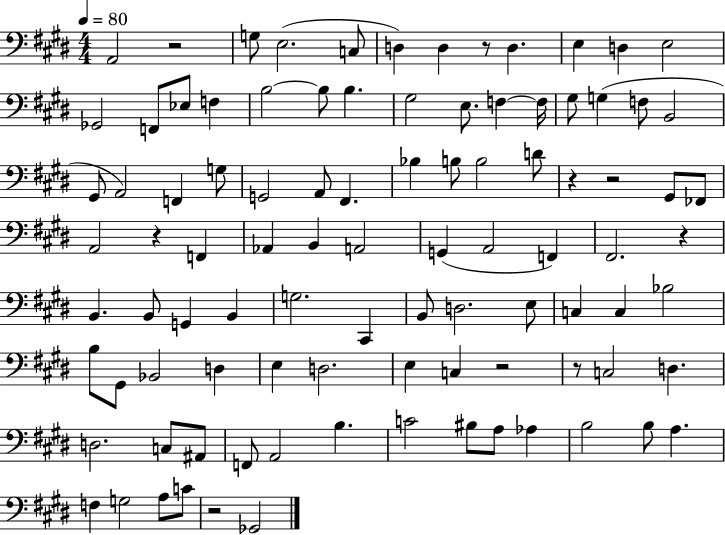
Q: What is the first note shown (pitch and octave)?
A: A2